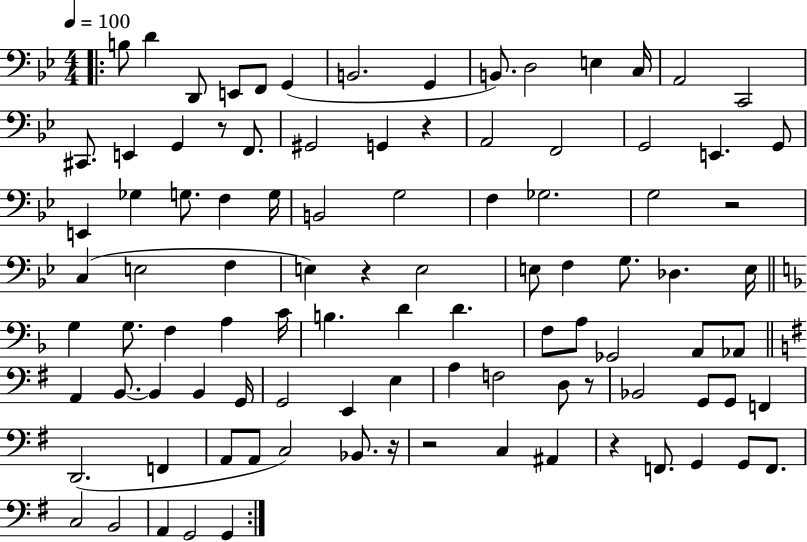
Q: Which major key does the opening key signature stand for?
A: Bb major